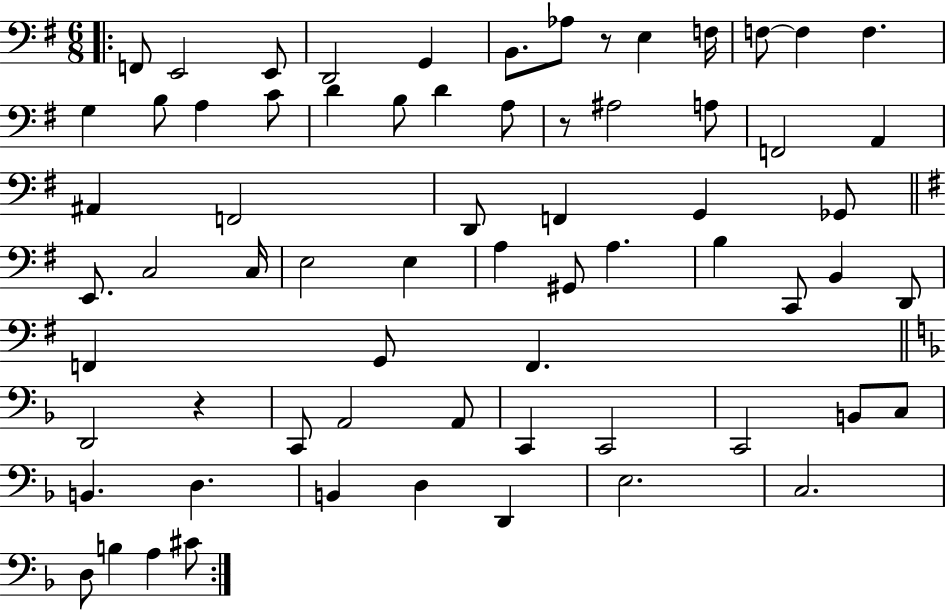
F2/e E2/h E2/e D2/h G2/q B2/e. Ab3/e R/e E3/q F3/s F3/e F3/q F3/q. G3/q B3/e A3/q C4/e D4/q B3/e D4/q A3/e R/e A#3/h A3/e F2/h A2/q A#2/q F2/h D2/e F2/q G2/q Gb2/e E2/e. C3/h C3/s E3/h E3/q A3/q G#2/e A3/q. B3/q C2/e B2/q D2/e F2/q G2/e F2/q. D2/h R/q C2/e A2/h A2/e C2/q C2/h C2/h B2/e C3/e B2/q. D3/q. B2/q D3/q D2/q E3/h. C3/h. D3/e B3/q A3/q C#4/e